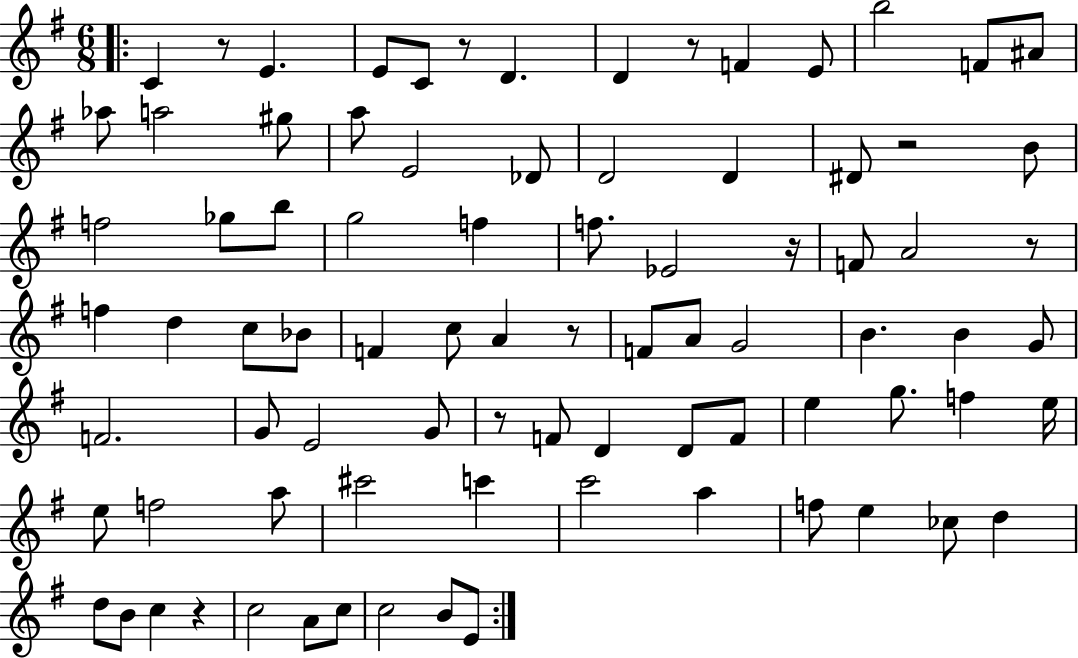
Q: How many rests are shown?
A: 9